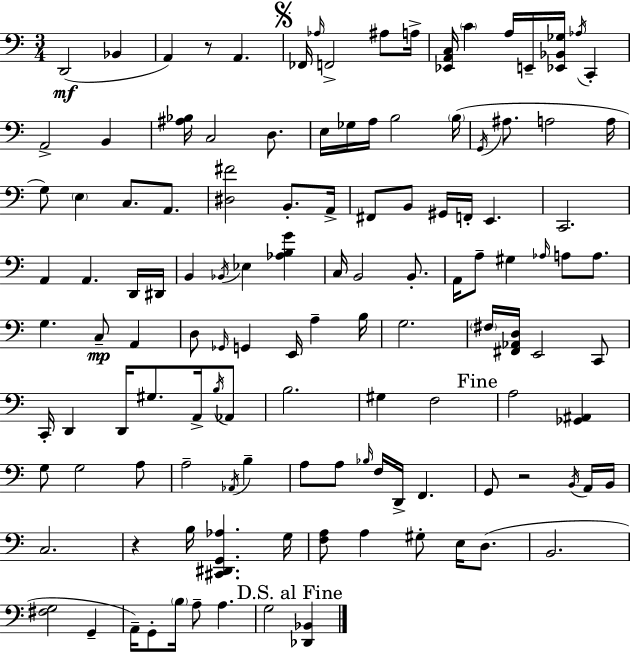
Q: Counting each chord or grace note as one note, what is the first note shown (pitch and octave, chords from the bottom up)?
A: D2